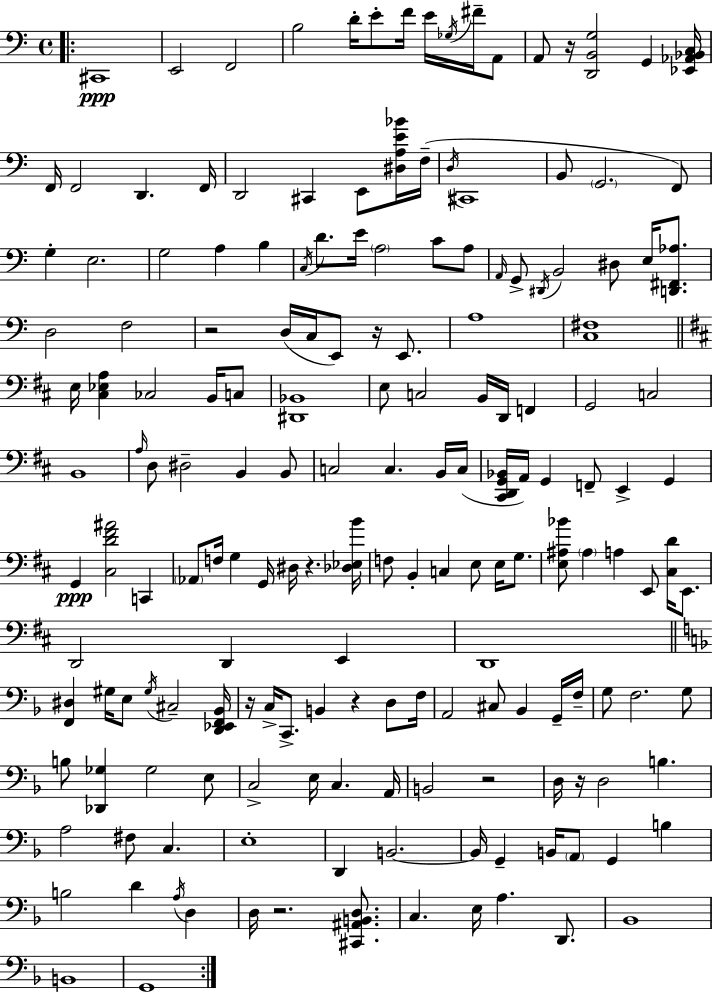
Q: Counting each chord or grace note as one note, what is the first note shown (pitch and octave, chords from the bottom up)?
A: C#2